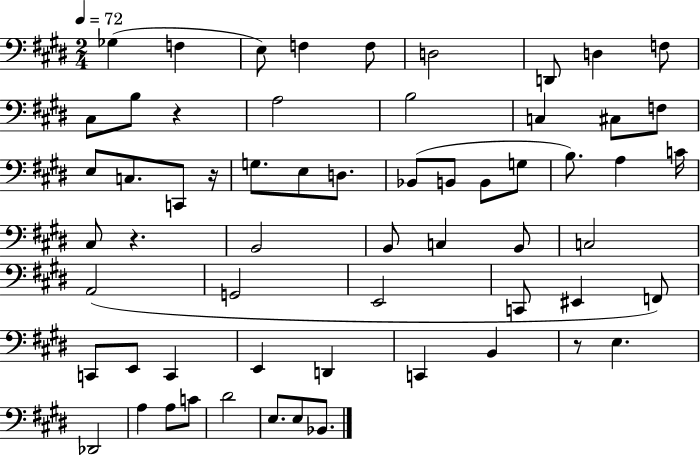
Gb3/q F3/q E3/e F3/q F3/e D3/h D2/e D3/q F3/e C#3/e B3/e R/q A3/h B3/h C3/q C#3/e F3/e E3/e C3/e. C2/e R/s G3/e. E3/e D3/e. Bb2/e B2/e B2/e G3/e B3/e. A3/q C4/s C#3/e R/q. B2/h B2/e C3/q B2/e C3/h A2/h G2/h E2/h C2/e E#2/q F2/e C2/e E2/e C2/q E2/q D2/q C2/q B2/q R/e E3/q. Db2/h A3/q A3/e C4/e D#4/h E3/e. E3/e Bb2/e.